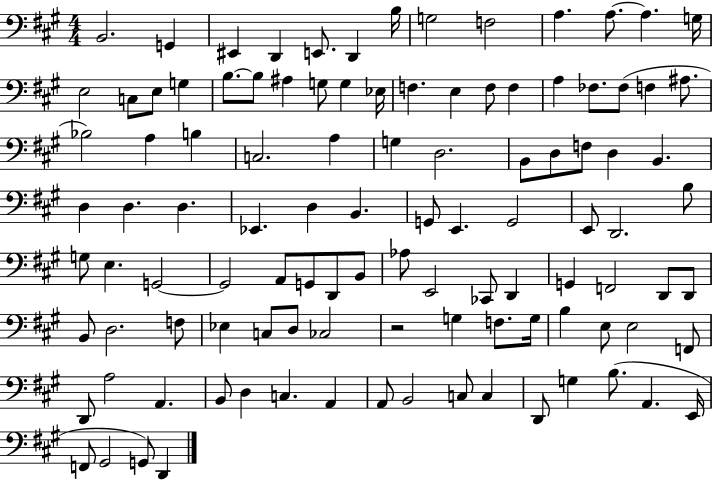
X:1
T:
M:4/4
L:1/8
K:A clef=bass
B,,6 =G,,2 | ^E,,2 D,,2 =E,,3/2 D,,2 B,/2 | =G,4 =F,4 | A,3 A,3/2- A,3 =G,/2 |
E,4 =C, E, =G,2 | B,3/2- B, ^A,2 =G, =G,2 _E,/2 | =F,3 E,2 =F, =F,2 | A,2 _F,3/2 (_F, =F,2 ^A,3/2 |
_B,4) A,2 =B,2 | =C,6 A,2 | =G,2 D,6 | B,, D, =F, D,2 B,,3 |
D,2 D,3 D,3 | _E,,3 D,2 B,,3 | =G,, E,,3 =G,,4 | E,, D,,6 B, |
=G, E,3 =G,,4- | =G,,4 A,, =G,, D,, B,, | _A, E,,4 _C,, D,,2 | =G,,2 =F,,4 D,, D,, |
B,, D,6 =F, | _E,2 =C, D, _C,4 | z4 =G,2 =F,3/2 =G,/2 | B,2 E, E,4 =F,, |
D,, A,4 A,,3 | B,, D,2 =C,3 A,,2 | A,, B,,4 =C, =C,2 | D,, =G,2 (B,3/2 A,,3 E,,/2 |
=F,, G,,4 =G,,) D,,2 |]